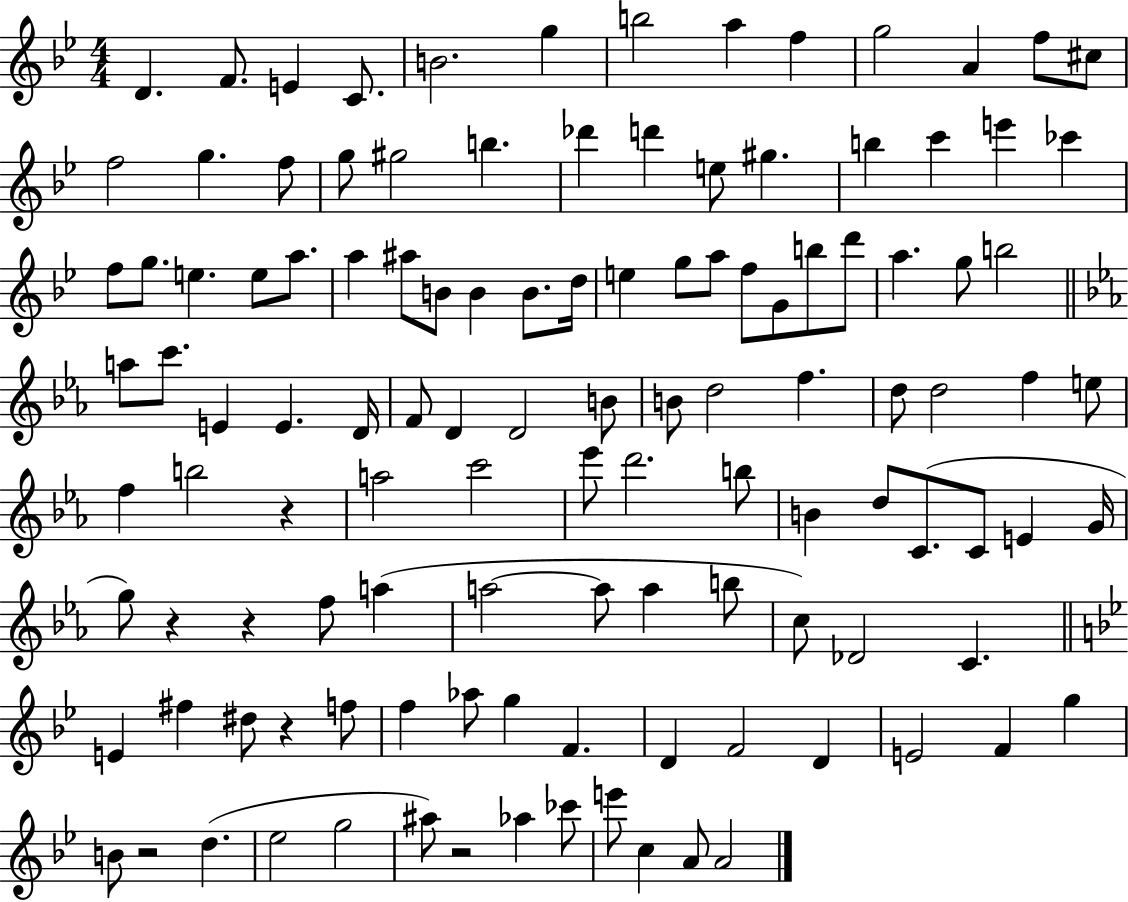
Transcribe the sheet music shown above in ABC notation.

X:1
T:
M:4/4
L:1/8
K:Bb
D3 F3/2 =E2 C3/2 | =B6 g2 | =b4 a2 f2 | g4 A2 f ^c |
f4 g3 f | g ^g4 =b3 | _d'2 =d'2 =e ^g3 | =b2 c'2 =e'2 _c'2 |
f g3/2 =e3 =e a3/2 | a2 ^a =B =B2 =B3/2 d/2 | =e2 g a f G =b d' | a3 g =b4 ||
K:Eb
=a c'3/2 =E2 =E3 D/2 | F D2 D4 =B | =B d4 f3 | d d4 f2 =e |
f2 =b4 z2 | =a4 c'4 | e' d'6 =b | =B2 d (C3/2 C =E2 G/2 |
g) z2 z2 f (=a2 | =a4- =a =a2 =b | c) _D4 C3 ||
K:Bb
=E2 ^f2 ^d z2 =f | f2 _a g2 F3 | D2 F4 D2 | =E4 F2 g2 |
=B z4 (d3 | e4 g4 | ^a) z4 _a2 _c' | =e' c2 A A4 |]